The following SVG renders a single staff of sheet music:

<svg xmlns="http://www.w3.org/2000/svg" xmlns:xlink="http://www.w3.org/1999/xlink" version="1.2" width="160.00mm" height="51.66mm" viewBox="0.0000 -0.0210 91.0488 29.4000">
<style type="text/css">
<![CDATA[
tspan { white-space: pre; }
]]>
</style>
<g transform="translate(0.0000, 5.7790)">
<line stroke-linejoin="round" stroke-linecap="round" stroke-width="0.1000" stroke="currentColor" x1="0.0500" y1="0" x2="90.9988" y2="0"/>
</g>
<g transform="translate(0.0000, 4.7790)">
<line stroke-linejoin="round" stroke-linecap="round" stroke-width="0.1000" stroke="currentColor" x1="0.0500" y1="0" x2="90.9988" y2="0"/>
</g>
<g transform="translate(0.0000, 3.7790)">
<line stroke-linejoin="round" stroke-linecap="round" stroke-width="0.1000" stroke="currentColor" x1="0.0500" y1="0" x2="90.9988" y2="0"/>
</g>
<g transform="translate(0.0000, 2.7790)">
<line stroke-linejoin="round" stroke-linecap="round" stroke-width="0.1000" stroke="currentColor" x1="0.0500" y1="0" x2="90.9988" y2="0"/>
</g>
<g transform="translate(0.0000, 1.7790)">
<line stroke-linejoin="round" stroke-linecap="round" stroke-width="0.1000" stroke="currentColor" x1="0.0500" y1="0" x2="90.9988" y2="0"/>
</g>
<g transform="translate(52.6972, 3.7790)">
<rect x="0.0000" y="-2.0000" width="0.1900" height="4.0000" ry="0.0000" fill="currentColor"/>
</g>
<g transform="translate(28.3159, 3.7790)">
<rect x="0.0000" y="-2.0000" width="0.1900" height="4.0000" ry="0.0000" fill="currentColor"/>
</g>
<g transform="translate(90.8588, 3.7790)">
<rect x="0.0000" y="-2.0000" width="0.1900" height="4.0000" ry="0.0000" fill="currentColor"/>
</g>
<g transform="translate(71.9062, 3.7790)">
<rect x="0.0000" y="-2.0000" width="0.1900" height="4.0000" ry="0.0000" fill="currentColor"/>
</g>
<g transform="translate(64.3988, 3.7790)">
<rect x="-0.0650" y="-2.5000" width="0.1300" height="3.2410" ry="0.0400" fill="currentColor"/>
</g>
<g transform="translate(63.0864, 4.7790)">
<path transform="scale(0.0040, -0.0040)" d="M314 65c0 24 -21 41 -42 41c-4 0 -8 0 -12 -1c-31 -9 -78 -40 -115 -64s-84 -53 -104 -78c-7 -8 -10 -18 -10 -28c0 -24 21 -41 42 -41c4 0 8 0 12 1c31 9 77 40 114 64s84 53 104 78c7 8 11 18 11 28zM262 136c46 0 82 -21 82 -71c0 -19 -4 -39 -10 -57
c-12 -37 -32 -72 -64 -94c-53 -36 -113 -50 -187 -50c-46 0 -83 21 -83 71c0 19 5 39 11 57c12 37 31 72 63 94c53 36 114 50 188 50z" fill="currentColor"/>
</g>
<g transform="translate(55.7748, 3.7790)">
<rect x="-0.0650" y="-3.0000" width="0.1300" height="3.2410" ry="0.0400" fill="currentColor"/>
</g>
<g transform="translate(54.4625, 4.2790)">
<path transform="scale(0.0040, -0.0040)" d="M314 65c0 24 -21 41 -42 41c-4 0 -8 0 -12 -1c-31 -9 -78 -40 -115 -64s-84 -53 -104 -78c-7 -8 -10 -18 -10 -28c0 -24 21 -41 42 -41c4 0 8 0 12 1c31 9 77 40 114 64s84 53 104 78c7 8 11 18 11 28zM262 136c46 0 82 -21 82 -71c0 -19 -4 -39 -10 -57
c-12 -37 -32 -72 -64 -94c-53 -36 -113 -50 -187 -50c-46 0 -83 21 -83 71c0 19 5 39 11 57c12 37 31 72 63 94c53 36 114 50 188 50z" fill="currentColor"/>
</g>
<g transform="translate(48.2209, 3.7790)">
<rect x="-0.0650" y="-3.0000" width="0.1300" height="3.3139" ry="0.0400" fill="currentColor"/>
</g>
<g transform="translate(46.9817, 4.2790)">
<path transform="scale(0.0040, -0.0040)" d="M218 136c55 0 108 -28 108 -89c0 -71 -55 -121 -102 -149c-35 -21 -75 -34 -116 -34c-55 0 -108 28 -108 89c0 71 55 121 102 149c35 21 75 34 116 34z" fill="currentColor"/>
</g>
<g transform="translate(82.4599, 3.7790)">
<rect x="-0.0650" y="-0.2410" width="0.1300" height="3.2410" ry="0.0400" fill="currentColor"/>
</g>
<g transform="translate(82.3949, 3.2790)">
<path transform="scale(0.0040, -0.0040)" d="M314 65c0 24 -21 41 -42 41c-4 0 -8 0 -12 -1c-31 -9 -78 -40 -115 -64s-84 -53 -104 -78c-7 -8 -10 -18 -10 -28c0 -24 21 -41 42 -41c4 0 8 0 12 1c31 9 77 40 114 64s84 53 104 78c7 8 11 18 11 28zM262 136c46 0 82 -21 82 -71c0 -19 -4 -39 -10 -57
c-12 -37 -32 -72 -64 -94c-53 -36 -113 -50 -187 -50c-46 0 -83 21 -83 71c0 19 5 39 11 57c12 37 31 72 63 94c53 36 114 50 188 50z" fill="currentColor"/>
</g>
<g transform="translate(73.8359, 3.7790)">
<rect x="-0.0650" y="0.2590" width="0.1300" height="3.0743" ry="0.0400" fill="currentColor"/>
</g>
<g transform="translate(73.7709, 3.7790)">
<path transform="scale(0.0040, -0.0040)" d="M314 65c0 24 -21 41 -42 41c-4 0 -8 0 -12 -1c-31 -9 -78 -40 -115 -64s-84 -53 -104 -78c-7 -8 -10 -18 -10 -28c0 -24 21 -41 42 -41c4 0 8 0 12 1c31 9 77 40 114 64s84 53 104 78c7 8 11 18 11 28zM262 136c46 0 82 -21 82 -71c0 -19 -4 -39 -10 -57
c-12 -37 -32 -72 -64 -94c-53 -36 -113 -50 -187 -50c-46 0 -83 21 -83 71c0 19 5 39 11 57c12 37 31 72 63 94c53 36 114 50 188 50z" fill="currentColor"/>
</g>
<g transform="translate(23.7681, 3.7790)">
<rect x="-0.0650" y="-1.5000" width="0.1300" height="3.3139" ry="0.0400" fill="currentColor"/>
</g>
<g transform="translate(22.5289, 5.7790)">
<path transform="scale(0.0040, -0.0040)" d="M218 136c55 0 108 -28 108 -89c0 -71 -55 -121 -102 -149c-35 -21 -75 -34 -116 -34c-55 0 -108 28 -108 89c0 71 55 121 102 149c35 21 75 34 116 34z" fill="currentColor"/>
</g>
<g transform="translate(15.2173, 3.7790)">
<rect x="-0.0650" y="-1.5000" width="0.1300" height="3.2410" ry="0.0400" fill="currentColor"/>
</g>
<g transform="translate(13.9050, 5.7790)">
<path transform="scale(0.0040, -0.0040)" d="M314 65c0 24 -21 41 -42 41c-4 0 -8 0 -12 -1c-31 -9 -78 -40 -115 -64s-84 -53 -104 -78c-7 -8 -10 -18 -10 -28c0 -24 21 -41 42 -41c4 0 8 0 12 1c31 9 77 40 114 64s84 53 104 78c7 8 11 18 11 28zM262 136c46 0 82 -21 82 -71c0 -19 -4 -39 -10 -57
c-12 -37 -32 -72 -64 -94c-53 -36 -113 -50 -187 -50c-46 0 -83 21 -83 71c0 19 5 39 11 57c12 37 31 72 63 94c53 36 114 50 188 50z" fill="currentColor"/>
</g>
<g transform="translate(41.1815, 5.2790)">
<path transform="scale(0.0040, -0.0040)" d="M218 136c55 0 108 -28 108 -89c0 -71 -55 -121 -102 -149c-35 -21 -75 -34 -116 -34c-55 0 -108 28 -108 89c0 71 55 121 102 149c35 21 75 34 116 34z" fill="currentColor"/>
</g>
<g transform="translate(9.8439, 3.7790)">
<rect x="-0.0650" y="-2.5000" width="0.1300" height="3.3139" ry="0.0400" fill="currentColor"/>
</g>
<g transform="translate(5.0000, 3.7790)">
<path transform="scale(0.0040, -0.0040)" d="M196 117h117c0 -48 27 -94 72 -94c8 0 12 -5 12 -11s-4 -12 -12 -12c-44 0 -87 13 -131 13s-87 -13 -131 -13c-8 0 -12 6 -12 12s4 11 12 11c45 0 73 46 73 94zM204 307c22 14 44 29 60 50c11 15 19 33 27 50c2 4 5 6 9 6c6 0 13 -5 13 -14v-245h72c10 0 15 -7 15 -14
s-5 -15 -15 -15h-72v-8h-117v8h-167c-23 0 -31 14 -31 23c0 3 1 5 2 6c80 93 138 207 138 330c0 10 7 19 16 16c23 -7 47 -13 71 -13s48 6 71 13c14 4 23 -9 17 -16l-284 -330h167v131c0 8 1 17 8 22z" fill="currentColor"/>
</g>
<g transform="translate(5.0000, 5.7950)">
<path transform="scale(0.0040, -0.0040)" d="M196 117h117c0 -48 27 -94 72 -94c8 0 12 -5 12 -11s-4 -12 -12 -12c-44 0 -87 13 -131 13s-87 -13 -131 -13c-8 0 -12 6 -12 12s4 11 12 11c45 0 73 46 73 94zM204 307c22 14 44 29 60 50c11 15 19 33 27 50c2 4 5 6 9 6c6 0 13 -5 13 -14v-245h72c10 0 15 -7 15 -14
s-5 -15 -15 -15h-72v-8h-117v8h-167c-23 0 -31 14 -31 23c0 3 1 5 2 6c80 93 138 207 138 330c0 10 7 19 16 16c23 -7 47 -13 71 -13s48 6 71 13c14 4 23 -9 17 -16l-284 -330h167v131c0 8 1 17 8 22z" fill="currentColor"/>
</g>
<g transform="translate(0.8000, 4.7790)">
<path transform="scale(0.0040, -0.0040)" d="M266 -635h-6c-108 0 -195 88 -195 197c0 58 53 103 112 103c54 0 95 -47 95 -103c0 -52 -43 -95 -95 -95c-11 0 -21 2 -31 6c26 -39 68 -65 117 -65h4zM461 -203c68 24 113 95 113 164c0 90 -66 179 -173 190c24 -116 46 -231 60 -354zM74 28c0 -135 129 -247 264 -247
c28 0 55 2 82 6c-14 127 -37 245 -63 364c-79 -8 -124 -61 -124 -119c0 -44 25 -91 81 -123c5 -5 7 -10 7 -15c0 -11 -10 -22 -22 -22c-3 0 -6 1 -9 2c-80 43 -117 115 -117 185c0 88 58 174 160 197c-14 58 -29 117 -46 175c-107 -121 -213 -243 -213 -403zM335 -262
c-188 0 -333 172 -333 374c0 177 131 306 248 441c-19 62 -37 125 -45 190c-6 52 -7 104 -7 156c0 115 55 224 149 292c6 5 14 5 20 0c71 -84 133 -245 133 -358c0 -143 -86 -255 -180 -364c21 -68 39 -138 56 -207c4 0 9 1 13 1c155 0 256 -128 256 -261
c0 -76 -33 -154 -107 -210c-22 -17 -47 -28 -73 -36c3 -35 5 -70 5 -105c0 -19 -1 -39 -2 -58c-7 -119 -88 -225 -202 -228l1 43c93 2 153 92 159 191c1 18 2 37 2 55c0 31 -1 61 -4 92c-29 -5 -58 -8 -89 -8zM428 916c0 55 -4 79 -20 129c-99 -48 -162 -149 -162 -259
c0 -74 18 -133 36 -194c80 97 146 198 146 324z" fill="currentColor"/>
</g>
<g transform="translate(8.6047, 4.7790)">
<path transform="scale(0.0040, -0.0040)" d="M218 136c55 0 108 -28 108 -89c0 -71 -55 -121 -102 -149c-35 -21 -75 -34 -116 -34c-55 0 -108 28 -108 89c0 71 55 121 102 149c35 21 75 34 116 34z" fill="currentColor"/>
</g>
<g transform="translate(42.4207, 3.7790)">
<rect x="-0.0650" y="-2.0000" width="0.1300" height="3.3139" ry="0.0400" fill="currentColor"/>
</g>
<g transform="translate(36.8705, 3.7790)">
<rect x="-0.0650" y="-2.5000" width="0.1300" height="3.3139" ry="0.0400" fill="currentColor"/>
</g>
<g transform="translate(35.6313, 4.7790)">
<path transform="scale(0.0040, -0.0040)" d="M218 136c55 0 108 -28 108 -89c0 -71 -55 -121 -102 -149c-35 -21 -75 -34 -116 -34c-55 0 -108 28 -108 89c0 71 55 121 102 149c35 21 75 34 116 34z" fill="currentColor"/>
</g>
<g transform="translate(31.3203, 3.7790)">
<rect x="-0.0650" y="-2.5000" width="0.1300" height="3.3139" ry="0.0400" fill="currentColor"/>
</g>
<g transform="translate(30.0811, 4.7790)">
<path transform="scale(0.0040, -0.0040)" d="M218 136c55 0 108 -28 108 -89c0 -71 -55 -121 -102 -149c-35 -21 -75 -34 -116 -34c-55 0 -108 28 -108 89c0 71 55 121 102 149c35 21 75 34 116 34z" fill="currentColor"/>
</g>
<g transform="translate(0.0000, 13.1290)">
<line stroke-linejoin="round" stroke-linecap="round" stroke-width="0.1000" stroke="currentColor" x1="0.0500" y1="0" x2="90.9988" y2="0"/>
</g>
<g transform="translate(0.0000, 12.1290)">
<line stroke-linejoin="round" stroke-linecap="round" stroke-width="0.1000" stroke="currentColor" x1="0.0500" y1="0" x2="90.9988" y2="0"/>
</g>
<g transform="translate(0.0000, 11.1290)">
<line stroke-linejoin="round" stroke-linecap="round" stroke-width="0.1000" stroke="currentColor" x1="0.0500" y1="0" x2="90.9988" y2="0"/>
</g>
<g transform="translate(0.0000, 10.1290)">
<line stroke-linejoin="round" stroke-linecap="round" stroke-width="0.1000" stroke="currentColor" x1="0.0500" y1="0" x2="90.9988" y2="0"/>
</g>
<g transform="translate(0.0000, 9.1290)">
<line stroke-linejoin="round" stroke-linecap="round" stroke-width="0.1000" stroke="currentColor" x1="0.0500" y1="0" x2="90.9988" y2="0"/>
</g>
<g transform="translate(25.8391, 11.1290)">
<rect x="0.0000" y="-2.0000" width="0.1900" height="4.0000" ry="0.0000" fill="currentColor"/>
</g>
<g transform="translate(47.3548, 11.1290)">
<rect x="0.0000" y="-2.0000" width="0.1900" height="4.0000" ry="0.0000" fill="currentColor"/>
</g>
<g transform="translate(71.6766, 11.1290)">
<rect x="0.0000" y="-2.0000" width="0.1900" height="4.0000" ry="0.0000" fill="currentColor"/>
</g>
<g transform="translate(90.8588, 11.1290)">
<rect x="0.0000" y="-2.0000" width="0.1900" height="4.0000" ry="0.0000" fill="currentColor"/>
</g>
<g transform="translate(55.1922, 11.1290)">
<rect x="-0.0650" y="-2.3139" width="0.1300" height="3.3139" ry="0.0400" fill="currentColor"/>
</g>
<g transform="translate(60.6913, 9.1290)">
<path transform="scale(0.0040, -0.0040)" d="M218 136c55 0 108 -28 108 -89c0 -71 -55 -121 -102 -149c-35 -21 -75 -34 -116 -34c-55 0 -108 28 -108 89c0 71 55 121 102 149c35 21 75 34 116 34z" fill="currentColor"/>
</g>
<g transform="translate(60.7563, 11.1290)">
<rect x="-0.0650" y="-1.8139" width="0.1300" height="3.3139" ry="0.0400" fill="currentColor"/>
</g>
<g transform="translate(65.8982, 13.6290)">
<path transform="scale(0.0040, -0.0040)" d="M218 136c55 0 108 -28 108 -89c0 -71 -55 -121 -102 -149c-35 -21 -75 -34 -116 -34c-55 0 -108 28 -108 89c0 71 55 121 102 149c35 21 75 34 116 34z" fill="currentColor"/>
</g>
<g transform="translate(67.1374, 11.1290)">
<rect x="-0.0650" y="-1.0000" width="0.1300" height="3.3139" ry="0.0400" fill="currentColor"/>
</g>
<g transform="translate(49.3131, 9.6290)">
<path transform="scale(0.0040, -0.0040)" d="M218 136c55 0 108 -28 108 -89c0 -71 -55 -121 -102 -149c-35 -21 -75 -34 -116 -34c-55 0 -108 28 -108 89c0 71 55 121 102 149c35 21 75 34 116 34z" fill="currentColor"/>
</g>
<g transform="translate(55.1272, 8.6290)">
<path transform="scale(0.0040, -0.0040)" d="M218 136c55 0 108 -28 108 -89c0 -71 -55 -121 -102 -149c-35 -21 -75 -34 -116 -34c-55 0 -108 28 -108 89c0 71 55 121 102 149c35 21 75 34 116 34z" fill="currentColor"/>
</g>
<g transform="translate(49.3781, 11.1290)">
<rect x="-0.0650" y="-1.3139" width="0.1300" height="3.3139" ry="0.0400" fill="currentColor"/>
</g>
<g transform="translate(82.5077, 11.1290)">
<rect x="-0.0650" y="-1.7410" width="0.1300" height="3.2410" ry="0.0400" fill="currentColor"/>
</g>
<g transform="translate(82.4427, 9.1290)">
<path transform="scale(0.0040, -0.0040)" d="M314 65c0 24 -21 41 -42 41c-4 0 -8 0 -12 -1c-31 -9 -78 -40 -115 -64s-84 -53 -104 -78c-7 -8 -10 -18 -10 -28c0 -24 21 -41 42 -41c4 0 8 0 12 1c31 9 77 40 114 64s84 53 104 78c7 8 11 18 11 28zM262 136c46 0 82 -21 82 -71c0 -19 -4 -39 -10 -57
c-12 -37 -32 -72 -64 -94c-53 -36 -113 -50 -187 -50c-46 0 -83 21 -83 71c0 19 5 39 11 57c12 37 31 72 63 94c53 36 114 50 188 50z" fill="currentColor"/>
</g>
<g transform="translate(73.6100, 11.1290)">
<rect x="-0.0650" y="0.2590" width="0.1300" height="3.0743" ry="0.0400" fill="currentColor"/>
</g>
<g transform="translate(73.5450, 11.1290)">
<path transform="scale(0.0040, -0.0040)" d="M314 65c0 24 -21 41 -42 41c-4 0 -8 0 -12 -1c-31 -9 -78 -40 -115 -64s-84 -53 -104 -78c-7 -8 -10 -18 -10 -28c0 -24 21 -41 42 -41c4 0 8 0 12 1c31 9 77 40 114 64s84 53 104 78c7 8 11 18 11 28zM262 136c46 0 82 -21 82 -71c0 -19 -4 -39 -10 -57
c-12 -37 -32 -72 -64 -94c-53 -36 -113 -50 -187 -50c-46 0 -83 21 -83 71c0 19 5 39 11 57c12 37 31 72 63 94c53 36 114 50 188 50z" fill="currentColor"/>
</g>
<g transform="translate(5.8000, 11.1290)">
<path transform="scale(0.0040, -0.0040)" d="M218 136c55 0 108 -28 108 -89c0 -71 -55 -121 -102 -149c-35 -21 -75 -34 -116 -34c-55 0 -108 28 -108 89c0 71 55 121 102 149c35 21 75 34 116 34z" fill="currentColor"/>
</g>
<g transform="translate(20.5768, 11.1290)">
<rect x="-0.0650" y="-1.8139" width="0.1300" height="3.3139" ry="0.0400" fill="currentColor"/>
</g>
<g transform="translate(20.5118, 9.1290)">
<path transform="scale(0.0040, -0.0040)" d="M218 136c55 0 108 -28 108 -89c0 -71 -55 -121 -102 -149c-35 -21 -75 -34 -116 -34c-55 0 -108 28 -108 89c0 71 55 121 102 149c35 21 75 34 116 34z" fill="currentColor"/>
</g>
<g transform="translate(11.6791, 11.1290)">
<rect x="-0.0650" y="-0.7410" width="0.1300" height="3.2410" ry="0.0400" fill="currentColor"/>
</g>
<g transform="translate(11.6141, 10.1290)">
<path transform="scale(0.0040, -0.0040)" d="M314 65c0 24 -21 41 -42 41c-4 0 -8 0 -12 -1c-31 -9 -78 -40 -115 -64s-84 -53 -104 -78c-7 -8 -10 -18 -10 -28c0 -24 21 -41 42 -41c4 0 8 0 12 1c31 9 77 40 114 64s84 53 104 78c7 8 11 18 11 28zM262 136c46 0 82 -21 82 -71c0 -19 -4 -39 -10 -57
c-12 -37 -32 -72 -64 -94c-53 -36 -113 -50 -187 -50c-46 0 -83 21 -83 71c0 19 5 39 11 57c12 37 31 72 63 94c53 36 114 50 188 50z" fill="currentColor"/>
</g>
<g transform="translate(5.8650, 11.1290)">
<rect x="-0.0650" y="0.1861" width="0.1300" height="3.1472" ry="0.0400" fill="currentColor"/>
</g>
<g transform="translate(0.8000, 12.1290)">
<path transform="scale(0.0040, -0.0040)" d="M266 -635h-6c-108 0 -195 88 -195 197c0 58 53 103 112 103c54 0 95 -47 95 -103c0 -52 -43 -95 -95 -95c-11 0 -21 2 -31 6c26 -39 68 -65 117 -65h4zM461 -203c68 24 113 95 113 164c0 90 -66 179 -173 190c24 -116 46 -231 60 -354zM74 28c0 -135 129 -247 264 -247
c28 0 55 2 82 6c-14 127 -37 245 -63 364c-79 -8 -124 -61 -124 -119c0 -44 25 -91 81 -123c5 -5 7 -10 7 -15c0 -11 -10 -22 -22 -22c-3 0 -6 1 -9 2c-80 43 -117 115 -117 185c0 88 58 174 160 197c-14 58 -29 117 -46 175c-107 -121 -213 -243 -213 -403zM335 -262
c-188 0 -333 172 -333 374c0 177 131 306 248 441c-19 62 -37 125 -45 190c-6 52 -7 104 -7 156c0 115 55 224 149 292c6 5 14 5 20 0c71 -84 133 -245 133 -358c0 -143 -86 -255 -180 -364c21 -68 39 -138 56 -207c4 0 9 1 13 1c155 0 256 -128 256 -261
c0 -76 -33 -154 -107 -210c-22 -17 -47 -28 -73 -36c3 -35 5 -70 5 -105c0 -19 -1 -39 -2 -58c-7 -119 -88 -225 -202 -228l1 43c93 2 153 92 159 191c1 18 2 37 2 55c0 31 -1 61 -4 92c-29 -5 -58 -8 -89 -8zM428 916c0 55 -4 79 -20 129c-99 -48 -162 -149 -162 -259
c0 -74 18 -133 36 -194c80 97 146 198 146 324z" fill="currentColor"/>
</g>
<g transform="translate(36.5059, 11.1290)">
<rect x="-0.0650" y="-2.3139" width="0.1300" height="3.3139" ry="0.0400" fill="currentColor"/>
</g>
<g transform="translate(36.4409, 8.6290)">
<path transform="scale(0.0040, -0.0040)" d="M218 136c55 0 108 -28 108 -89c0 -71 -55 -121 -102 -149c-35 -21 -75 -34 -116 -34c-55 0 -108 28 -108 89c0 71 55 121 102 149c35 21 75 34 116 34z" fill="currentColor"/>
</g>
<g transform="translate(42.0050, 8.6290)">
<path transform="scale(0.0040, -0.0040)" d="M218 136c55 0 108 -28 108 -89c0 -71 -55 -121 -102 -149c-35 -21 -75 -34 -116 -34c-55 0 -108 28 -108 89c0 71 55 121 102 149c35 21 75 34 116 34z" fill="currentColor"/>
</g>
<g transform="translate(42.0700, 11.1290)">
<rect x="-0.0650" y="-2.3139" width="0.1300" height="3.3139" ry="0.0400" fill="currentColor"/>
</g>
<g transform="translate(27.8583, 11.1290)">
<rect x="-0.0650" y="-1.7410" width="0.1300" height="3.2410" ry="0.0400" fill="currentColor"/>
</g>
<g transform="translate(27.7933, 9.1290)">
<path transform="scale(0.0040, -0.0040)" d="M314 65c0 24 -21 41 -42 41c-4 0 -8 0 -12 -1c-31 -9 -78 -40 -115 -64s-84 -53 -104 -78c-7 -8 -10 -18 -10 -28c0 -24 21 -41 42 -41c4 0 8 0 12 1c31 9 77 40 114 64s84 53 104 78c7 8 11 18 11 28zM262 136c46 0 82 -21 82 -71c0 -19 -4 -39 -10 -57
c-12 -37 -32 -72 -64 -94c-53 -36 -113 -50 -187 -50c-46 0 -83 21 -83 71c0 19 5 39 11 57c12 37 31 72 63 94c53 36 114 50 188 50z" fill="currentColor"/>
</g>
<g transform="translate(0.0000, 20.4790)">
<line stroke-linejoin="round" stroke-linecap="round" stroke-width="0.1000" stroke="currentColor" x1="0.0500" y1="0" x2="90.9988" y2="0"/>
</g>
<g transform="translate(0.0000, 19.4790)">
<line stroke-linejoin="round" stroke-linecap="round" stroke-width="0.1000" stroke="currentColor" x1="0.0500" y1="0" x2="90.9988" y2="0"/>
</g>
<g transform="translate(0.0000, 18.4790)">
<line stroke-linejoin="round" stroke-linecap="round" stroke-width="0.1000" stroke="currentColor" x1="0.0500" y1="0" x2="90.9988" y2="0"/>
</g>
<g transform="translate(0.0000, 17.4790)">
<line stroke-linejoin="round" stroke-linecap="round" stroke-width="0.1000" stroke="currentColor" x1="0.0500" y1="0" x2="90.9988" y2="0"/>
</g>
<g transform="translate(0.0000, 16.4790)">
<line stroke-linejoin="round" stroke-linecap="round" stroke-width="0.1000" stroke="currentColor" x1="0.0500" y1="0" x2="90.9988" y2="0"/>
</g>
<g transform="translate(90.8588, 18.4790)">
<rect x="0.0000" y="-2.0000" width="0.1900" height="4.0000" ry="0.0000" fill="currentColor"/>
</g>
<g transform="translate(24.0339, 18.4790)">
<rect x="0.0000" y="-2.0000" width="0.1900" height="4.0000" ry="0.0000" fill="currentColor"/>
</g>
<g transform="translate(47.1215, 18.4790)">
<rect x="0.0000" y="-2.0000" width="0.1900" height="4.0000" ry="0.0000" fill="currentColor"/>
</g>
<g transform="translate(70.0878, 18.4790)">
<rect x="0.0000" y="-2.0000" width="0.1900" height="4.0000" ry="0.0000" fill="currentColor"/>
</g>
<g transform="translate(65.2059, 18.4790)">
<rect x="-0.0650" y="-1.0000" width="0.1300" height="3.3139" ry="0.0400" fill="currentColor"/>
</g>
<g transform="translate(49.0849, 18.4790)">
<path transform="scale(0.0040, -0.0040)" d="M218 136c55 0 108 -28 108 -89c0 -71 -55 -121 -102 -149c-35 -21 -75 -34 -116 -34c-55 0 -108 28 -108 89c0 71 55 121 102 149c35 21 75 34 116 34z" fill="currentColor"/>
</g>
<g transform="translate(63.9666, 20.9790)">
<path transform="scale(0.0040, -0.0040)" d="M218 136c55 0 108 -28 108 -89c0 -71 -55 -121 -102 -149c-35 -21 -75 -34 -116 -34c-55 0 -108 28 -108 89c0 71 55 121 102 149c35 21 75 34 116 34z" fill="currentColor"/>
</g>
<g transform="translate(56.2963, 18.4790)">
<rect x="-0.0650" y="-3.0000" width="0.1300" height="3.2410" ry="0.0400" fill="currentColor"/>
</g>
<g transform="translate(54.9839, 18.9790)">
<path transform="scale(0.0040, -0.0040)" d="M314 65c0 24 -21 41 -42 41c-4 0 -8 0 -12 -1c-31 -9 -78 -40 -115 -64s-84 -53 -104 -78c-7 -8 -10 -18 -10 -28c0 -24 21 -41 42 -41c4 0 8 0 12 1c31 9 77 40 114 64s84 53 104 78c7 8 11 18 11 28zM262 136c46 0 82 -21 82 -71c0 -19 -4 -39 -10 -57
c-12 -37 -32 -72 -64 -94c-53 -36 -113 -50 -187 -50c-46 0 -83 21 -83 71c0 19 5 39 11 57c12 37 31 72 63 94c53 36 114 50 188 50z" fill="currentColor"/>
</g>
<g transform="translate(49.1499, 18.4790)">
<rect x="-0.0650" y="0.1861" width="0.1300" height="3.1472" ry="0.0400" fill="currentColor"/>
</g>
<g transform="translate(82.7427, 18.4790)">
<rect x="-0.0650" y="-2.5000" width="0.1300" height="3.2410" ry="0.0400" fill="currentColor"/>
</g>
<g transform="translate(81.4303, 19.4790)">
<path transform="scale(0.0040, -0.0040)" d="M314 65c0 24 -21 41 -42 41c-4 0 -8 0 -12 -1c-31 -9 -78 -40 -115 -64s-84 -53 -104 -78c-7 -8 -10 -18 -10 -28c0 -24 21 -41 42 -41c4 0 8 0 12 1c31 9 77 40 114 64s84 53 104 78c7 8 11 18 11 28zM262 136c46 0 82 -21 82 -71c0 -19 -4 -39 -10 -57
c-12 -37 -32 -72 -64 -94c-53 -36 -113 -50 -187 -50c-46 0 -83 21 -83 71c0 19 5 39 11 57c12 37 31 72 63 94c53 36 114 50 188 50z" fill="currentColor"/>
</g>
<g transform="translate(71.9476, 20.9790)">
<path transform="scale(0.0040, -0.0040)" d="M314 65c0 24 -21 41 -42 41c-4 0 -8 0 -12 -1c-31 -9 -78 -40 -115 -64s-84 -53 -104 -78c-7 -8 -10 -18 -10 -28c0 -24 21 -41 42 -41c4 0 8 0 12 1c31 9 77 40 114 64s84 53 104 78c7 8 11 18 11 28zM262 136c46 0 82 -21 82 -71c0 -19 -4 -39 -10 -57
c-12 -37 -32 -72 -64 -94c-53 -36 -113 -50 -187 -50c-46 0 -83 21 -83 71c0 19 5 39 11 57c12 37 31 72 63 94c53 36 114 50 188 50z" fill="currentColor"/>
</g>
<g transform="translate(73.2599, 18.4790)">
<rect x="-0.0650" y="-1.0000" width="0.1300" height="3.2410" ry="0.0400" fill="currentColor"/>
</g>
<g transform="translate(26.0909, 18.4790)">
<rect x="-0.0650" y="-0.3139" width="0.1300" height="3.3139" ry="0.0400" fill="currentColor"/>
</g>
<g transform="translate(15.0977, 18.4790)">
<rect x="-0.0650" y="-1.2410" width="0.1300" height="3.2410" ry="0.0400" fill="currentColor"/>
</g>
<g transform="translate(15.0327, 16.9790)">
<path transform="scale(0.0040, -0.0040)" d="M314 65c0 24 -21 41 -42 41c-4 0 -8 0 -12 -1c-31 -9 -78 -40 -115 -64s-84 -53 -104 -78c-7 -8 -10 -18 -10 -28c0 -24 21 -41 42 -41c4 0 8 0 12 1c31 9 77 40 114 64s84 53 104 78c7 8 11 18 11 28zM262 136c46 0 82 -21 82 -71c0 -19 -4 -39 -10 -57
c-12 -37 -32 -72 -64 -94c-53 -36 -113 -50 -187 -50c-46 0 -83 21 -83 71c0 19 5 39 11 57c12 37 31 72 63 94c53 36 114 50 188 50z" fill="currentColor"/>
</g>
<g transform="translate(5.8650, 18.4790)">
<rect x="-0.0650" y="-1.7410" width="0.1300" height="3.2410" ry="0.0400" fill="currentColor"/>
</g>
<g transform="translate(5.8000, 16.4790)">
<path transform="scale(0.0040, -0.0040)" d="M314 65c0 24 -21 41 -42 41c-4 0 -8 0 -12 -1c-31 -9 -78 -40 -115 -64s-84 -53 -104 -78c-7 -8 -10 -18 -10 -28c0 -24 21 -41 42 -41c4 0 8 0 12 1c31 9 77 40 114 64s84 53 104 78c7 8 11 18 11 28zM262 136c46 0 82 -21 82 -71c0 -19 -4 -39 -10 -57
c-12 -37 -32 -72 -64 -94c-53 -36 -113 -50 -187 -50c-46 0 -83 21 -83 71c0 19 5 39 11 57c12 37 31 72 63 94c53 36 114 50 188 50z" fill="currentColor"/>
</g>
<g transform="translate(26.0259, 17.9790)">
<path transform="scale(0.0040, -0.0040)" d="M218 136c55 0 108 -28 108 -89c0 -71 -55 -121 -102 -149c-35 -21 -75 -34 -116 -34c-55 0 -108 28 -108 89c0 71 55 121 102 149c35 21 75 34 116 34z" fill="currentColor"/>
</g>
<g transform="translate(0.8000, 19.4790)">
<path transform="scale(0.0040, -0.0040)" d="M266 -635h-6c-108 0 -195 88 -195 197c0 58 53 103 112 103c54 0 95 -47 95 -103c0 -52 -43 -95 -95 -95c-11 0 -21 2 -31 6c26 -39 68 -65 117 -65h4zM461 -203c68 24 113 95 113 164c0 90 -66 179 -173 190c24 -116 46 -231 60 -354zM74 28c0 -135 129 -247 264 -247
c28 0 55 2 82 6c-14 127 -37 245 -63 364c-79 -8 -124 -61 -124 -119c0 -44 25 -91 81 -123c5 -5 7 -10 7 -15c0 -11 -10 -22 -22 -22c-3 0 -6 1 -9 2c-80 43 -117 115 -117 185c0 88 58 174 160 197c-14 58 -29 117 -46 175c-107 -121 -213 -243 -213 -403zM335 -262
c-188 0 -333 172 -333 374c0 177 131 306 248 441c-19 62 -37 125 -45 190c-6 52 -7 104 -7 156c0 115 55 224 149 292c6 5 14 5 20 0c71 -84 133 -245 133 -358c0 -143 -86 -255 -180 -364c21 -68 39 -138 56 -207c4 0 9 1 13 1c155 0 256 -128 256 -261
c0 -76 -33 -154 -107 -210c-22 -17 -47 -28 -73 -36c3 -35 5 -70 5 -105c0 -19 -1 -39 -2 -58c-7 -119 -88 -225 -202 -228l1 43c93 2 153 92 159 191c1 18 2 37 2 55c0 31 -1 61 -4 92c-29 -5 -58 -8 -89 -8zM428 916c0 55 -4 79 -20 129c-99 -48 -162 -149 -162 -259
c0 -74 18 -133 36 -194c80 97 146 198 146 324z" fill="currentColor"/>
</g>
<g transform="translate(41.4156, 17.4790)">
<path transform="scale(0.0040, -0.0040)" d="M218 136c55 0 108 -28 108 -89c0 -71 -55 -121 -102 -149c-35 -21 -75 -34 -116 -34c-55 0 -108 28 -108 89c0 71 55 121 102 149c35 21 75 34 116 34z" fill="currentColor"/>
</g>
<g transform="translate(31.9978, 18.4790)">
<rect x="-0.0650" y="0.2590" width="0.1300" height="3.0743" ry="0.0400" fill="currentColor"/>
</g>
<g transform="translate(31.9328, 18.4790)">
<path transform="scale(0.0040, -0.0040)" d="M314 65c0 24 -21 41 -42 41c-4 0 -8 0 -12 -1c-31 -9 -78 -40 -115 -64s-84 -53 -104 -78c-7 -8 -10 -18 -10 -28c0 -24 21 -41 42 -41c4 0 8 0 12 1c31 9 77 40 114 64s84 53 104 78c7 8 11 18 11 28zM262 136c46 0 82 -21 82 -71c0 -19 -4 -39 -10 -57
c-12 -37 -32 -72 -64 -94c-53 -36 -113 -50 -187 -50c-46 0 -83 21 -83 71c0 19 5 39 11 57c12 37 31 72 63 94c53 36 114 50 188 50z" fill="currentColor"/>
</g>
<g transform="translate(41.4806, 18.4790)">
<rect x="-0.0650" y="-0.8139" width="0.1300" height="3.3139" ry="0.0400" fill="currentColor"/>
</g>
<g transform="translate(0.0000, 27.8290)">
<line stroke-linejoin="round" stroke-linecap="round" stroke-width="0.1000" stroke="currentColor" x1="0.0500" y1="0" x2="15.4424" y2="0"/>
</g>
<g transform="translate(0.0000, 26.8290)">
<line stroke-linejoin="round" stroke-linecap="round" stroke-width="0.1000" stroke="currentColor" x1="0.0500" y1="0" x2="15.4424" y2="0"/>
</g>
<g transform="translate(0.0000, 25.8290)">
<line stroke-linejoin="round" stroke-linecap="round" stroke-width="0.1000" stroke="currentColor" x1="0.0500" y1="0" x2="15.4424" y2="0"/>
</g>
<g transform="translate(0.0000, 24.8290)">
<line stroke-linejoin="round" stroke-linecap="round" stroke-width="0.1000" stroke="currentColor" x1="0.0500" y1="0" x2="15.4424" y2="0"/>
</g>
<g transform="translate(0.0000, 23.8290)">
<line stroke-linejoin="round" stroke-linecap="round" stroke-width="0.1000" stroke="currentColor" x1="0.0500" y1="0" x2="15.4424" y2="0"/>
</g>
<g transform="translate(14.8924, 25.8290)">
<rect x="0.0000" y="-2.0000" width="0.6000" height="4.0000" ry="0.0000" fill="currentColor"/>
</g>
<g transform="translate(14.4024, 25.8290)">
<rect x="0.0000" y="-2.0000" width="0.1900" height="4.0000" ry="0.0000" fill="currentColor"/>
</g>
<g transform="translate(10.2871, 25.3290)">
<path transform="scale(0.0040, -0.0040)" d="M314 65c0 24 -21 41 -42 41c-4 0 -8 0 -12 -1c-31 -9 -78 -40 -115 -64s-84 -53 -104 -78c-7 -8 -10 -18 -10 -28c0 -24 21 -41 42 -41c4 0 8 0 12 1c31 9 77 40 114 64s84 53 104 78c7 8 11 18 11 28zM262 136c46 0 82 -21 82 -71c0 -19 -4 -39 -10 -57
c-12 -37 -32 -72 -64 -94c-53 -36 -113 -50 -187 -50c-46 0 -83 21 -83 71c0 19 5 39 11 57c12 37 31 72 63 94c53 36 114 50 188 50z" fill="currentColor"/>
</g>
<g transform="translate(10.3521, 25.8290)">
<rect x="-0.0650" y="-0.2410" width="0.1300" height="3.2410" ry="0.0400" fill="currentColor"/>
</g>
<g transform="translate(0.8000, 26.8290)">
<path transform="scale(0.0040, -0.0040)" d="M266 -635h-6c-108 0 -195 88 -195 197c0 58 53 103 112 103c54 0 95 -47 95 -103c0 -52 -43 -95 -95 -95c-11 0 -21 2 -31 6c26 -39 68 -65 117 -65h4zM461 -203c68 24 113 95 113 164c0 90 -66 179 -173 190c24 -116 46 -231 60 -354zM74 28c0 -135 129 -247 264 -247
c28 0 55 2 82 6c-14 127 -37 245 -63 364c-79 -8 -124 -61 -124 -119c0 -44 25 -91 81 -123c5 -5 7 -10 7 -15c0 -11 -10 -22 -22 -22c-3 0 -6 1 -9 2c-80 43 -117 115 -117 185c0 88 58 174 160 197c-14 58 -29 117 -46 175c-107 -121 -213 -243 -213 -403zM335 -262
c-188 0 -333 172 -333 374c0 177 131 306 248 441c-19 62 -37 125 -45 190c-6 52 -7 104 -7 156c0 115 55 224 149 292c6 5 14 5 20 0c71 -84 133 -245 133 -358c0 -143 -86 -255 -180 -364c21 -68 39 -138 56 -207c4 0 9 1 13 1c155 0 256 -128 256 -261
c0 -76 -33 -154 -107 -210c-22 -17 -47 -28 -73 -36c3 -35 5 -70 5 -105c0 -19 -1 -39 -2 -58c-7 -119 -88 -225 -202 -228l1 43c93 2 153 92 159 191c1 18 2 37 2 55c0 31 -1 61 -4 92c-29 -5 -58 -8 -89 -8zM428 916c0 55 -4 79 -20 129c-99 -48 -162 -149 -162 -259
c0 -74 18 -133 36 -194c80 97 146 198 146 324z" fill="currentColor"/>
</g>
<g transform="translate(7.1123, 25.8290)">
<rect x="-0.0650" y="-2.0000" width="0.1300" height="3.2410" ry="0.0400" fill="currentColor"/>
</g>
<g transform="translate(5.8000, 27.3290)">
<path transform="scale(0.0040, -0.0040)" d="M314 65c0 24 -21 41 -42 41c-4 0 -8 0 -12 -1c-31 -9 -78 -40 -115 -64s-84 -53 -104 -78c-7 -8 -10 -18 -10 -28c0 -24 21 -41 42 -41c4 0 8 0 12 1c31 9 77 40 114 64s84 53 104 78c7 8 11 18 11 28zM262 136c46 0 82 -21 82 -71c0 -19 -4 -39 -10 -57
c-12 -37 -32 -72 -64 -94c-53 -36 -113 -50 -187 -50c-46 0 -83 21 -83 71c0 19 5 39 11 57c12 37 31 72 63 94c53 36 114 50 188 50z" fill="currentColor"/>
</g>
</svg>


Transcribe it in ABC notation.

X:1
T:
M:4/4
L:1/8
K:C
G2 E4 E2 | G2 G2 F2 A2 | A4 G4 | B4 c4 |
B2 d4 f2 | f4 g2 g2 | e2 g2 f2 D2 | B4 f4 |
f4 e4 | c2 B4 d2 | B2 A4 D2 | D4 G4 |
F4 c4 |]